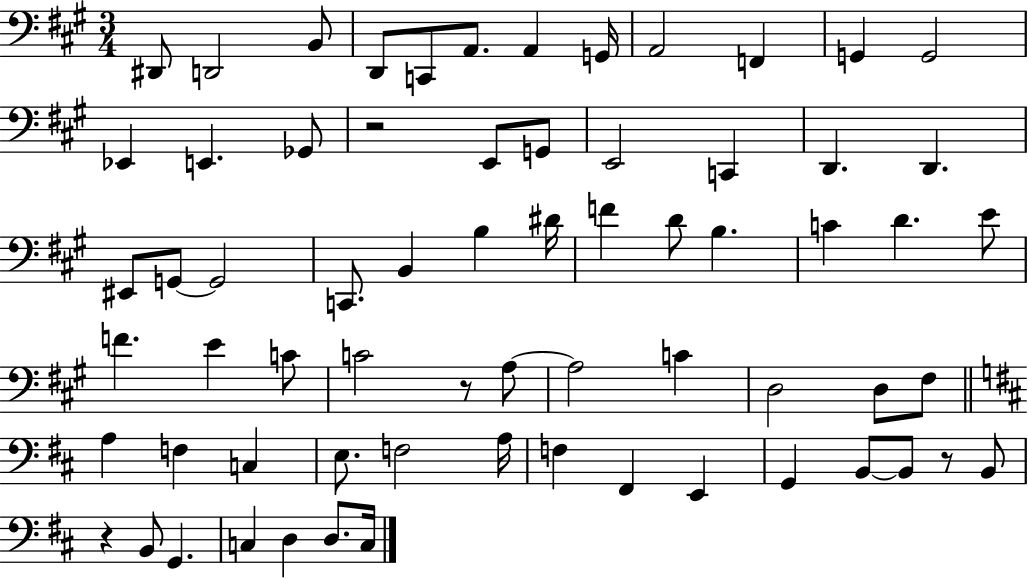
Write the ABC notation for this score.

X:1
T:
M:3/4
L:1/8
K:A clef=bass
^D,, =D,,4 B,, | D,, =C,, A,,3/2 A,,2 =G,,/2 | A,,4 =F,,2 | =G,,2 =G,,4 |
_E,,2 =E,,3 _G,, | z4 E,, =G,, | E,,4 =C,,2 | D,,3 D,,3 |
^E,, =G,,- =G,,4 | =C,,3/2 B,,2 B,2 ^D/2 | =F2 D B,3 | =C2 D3 E |
=F3 E2 =C | =C4 z A,- | A,4 =C2 | D,4 D, F, ||
K:D clef=bass
A,2 =F,2 =C,2 | E,3/2 =F,4 A,/2 | =F,2 ^F,,2 E,,2 | G,,2 B,,- B,, z B,, |
z2 B,, G,,3 | =C,2 D,2 D,3/2 =C,/2 |]